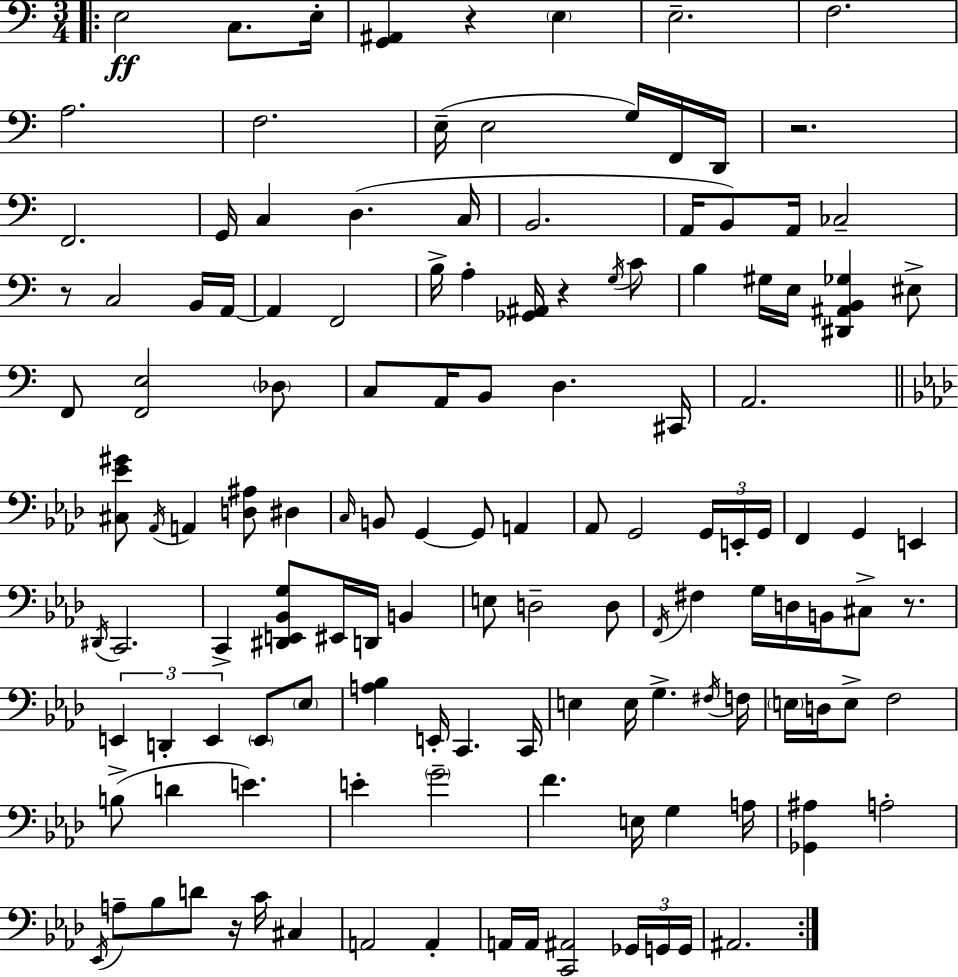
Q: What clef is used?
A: bass